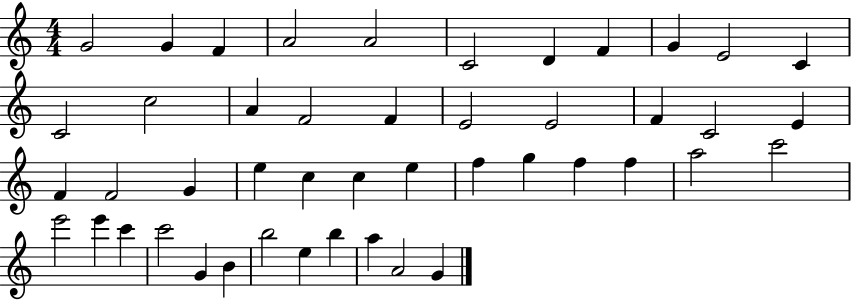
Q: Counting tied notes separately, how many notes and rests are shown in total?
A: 46